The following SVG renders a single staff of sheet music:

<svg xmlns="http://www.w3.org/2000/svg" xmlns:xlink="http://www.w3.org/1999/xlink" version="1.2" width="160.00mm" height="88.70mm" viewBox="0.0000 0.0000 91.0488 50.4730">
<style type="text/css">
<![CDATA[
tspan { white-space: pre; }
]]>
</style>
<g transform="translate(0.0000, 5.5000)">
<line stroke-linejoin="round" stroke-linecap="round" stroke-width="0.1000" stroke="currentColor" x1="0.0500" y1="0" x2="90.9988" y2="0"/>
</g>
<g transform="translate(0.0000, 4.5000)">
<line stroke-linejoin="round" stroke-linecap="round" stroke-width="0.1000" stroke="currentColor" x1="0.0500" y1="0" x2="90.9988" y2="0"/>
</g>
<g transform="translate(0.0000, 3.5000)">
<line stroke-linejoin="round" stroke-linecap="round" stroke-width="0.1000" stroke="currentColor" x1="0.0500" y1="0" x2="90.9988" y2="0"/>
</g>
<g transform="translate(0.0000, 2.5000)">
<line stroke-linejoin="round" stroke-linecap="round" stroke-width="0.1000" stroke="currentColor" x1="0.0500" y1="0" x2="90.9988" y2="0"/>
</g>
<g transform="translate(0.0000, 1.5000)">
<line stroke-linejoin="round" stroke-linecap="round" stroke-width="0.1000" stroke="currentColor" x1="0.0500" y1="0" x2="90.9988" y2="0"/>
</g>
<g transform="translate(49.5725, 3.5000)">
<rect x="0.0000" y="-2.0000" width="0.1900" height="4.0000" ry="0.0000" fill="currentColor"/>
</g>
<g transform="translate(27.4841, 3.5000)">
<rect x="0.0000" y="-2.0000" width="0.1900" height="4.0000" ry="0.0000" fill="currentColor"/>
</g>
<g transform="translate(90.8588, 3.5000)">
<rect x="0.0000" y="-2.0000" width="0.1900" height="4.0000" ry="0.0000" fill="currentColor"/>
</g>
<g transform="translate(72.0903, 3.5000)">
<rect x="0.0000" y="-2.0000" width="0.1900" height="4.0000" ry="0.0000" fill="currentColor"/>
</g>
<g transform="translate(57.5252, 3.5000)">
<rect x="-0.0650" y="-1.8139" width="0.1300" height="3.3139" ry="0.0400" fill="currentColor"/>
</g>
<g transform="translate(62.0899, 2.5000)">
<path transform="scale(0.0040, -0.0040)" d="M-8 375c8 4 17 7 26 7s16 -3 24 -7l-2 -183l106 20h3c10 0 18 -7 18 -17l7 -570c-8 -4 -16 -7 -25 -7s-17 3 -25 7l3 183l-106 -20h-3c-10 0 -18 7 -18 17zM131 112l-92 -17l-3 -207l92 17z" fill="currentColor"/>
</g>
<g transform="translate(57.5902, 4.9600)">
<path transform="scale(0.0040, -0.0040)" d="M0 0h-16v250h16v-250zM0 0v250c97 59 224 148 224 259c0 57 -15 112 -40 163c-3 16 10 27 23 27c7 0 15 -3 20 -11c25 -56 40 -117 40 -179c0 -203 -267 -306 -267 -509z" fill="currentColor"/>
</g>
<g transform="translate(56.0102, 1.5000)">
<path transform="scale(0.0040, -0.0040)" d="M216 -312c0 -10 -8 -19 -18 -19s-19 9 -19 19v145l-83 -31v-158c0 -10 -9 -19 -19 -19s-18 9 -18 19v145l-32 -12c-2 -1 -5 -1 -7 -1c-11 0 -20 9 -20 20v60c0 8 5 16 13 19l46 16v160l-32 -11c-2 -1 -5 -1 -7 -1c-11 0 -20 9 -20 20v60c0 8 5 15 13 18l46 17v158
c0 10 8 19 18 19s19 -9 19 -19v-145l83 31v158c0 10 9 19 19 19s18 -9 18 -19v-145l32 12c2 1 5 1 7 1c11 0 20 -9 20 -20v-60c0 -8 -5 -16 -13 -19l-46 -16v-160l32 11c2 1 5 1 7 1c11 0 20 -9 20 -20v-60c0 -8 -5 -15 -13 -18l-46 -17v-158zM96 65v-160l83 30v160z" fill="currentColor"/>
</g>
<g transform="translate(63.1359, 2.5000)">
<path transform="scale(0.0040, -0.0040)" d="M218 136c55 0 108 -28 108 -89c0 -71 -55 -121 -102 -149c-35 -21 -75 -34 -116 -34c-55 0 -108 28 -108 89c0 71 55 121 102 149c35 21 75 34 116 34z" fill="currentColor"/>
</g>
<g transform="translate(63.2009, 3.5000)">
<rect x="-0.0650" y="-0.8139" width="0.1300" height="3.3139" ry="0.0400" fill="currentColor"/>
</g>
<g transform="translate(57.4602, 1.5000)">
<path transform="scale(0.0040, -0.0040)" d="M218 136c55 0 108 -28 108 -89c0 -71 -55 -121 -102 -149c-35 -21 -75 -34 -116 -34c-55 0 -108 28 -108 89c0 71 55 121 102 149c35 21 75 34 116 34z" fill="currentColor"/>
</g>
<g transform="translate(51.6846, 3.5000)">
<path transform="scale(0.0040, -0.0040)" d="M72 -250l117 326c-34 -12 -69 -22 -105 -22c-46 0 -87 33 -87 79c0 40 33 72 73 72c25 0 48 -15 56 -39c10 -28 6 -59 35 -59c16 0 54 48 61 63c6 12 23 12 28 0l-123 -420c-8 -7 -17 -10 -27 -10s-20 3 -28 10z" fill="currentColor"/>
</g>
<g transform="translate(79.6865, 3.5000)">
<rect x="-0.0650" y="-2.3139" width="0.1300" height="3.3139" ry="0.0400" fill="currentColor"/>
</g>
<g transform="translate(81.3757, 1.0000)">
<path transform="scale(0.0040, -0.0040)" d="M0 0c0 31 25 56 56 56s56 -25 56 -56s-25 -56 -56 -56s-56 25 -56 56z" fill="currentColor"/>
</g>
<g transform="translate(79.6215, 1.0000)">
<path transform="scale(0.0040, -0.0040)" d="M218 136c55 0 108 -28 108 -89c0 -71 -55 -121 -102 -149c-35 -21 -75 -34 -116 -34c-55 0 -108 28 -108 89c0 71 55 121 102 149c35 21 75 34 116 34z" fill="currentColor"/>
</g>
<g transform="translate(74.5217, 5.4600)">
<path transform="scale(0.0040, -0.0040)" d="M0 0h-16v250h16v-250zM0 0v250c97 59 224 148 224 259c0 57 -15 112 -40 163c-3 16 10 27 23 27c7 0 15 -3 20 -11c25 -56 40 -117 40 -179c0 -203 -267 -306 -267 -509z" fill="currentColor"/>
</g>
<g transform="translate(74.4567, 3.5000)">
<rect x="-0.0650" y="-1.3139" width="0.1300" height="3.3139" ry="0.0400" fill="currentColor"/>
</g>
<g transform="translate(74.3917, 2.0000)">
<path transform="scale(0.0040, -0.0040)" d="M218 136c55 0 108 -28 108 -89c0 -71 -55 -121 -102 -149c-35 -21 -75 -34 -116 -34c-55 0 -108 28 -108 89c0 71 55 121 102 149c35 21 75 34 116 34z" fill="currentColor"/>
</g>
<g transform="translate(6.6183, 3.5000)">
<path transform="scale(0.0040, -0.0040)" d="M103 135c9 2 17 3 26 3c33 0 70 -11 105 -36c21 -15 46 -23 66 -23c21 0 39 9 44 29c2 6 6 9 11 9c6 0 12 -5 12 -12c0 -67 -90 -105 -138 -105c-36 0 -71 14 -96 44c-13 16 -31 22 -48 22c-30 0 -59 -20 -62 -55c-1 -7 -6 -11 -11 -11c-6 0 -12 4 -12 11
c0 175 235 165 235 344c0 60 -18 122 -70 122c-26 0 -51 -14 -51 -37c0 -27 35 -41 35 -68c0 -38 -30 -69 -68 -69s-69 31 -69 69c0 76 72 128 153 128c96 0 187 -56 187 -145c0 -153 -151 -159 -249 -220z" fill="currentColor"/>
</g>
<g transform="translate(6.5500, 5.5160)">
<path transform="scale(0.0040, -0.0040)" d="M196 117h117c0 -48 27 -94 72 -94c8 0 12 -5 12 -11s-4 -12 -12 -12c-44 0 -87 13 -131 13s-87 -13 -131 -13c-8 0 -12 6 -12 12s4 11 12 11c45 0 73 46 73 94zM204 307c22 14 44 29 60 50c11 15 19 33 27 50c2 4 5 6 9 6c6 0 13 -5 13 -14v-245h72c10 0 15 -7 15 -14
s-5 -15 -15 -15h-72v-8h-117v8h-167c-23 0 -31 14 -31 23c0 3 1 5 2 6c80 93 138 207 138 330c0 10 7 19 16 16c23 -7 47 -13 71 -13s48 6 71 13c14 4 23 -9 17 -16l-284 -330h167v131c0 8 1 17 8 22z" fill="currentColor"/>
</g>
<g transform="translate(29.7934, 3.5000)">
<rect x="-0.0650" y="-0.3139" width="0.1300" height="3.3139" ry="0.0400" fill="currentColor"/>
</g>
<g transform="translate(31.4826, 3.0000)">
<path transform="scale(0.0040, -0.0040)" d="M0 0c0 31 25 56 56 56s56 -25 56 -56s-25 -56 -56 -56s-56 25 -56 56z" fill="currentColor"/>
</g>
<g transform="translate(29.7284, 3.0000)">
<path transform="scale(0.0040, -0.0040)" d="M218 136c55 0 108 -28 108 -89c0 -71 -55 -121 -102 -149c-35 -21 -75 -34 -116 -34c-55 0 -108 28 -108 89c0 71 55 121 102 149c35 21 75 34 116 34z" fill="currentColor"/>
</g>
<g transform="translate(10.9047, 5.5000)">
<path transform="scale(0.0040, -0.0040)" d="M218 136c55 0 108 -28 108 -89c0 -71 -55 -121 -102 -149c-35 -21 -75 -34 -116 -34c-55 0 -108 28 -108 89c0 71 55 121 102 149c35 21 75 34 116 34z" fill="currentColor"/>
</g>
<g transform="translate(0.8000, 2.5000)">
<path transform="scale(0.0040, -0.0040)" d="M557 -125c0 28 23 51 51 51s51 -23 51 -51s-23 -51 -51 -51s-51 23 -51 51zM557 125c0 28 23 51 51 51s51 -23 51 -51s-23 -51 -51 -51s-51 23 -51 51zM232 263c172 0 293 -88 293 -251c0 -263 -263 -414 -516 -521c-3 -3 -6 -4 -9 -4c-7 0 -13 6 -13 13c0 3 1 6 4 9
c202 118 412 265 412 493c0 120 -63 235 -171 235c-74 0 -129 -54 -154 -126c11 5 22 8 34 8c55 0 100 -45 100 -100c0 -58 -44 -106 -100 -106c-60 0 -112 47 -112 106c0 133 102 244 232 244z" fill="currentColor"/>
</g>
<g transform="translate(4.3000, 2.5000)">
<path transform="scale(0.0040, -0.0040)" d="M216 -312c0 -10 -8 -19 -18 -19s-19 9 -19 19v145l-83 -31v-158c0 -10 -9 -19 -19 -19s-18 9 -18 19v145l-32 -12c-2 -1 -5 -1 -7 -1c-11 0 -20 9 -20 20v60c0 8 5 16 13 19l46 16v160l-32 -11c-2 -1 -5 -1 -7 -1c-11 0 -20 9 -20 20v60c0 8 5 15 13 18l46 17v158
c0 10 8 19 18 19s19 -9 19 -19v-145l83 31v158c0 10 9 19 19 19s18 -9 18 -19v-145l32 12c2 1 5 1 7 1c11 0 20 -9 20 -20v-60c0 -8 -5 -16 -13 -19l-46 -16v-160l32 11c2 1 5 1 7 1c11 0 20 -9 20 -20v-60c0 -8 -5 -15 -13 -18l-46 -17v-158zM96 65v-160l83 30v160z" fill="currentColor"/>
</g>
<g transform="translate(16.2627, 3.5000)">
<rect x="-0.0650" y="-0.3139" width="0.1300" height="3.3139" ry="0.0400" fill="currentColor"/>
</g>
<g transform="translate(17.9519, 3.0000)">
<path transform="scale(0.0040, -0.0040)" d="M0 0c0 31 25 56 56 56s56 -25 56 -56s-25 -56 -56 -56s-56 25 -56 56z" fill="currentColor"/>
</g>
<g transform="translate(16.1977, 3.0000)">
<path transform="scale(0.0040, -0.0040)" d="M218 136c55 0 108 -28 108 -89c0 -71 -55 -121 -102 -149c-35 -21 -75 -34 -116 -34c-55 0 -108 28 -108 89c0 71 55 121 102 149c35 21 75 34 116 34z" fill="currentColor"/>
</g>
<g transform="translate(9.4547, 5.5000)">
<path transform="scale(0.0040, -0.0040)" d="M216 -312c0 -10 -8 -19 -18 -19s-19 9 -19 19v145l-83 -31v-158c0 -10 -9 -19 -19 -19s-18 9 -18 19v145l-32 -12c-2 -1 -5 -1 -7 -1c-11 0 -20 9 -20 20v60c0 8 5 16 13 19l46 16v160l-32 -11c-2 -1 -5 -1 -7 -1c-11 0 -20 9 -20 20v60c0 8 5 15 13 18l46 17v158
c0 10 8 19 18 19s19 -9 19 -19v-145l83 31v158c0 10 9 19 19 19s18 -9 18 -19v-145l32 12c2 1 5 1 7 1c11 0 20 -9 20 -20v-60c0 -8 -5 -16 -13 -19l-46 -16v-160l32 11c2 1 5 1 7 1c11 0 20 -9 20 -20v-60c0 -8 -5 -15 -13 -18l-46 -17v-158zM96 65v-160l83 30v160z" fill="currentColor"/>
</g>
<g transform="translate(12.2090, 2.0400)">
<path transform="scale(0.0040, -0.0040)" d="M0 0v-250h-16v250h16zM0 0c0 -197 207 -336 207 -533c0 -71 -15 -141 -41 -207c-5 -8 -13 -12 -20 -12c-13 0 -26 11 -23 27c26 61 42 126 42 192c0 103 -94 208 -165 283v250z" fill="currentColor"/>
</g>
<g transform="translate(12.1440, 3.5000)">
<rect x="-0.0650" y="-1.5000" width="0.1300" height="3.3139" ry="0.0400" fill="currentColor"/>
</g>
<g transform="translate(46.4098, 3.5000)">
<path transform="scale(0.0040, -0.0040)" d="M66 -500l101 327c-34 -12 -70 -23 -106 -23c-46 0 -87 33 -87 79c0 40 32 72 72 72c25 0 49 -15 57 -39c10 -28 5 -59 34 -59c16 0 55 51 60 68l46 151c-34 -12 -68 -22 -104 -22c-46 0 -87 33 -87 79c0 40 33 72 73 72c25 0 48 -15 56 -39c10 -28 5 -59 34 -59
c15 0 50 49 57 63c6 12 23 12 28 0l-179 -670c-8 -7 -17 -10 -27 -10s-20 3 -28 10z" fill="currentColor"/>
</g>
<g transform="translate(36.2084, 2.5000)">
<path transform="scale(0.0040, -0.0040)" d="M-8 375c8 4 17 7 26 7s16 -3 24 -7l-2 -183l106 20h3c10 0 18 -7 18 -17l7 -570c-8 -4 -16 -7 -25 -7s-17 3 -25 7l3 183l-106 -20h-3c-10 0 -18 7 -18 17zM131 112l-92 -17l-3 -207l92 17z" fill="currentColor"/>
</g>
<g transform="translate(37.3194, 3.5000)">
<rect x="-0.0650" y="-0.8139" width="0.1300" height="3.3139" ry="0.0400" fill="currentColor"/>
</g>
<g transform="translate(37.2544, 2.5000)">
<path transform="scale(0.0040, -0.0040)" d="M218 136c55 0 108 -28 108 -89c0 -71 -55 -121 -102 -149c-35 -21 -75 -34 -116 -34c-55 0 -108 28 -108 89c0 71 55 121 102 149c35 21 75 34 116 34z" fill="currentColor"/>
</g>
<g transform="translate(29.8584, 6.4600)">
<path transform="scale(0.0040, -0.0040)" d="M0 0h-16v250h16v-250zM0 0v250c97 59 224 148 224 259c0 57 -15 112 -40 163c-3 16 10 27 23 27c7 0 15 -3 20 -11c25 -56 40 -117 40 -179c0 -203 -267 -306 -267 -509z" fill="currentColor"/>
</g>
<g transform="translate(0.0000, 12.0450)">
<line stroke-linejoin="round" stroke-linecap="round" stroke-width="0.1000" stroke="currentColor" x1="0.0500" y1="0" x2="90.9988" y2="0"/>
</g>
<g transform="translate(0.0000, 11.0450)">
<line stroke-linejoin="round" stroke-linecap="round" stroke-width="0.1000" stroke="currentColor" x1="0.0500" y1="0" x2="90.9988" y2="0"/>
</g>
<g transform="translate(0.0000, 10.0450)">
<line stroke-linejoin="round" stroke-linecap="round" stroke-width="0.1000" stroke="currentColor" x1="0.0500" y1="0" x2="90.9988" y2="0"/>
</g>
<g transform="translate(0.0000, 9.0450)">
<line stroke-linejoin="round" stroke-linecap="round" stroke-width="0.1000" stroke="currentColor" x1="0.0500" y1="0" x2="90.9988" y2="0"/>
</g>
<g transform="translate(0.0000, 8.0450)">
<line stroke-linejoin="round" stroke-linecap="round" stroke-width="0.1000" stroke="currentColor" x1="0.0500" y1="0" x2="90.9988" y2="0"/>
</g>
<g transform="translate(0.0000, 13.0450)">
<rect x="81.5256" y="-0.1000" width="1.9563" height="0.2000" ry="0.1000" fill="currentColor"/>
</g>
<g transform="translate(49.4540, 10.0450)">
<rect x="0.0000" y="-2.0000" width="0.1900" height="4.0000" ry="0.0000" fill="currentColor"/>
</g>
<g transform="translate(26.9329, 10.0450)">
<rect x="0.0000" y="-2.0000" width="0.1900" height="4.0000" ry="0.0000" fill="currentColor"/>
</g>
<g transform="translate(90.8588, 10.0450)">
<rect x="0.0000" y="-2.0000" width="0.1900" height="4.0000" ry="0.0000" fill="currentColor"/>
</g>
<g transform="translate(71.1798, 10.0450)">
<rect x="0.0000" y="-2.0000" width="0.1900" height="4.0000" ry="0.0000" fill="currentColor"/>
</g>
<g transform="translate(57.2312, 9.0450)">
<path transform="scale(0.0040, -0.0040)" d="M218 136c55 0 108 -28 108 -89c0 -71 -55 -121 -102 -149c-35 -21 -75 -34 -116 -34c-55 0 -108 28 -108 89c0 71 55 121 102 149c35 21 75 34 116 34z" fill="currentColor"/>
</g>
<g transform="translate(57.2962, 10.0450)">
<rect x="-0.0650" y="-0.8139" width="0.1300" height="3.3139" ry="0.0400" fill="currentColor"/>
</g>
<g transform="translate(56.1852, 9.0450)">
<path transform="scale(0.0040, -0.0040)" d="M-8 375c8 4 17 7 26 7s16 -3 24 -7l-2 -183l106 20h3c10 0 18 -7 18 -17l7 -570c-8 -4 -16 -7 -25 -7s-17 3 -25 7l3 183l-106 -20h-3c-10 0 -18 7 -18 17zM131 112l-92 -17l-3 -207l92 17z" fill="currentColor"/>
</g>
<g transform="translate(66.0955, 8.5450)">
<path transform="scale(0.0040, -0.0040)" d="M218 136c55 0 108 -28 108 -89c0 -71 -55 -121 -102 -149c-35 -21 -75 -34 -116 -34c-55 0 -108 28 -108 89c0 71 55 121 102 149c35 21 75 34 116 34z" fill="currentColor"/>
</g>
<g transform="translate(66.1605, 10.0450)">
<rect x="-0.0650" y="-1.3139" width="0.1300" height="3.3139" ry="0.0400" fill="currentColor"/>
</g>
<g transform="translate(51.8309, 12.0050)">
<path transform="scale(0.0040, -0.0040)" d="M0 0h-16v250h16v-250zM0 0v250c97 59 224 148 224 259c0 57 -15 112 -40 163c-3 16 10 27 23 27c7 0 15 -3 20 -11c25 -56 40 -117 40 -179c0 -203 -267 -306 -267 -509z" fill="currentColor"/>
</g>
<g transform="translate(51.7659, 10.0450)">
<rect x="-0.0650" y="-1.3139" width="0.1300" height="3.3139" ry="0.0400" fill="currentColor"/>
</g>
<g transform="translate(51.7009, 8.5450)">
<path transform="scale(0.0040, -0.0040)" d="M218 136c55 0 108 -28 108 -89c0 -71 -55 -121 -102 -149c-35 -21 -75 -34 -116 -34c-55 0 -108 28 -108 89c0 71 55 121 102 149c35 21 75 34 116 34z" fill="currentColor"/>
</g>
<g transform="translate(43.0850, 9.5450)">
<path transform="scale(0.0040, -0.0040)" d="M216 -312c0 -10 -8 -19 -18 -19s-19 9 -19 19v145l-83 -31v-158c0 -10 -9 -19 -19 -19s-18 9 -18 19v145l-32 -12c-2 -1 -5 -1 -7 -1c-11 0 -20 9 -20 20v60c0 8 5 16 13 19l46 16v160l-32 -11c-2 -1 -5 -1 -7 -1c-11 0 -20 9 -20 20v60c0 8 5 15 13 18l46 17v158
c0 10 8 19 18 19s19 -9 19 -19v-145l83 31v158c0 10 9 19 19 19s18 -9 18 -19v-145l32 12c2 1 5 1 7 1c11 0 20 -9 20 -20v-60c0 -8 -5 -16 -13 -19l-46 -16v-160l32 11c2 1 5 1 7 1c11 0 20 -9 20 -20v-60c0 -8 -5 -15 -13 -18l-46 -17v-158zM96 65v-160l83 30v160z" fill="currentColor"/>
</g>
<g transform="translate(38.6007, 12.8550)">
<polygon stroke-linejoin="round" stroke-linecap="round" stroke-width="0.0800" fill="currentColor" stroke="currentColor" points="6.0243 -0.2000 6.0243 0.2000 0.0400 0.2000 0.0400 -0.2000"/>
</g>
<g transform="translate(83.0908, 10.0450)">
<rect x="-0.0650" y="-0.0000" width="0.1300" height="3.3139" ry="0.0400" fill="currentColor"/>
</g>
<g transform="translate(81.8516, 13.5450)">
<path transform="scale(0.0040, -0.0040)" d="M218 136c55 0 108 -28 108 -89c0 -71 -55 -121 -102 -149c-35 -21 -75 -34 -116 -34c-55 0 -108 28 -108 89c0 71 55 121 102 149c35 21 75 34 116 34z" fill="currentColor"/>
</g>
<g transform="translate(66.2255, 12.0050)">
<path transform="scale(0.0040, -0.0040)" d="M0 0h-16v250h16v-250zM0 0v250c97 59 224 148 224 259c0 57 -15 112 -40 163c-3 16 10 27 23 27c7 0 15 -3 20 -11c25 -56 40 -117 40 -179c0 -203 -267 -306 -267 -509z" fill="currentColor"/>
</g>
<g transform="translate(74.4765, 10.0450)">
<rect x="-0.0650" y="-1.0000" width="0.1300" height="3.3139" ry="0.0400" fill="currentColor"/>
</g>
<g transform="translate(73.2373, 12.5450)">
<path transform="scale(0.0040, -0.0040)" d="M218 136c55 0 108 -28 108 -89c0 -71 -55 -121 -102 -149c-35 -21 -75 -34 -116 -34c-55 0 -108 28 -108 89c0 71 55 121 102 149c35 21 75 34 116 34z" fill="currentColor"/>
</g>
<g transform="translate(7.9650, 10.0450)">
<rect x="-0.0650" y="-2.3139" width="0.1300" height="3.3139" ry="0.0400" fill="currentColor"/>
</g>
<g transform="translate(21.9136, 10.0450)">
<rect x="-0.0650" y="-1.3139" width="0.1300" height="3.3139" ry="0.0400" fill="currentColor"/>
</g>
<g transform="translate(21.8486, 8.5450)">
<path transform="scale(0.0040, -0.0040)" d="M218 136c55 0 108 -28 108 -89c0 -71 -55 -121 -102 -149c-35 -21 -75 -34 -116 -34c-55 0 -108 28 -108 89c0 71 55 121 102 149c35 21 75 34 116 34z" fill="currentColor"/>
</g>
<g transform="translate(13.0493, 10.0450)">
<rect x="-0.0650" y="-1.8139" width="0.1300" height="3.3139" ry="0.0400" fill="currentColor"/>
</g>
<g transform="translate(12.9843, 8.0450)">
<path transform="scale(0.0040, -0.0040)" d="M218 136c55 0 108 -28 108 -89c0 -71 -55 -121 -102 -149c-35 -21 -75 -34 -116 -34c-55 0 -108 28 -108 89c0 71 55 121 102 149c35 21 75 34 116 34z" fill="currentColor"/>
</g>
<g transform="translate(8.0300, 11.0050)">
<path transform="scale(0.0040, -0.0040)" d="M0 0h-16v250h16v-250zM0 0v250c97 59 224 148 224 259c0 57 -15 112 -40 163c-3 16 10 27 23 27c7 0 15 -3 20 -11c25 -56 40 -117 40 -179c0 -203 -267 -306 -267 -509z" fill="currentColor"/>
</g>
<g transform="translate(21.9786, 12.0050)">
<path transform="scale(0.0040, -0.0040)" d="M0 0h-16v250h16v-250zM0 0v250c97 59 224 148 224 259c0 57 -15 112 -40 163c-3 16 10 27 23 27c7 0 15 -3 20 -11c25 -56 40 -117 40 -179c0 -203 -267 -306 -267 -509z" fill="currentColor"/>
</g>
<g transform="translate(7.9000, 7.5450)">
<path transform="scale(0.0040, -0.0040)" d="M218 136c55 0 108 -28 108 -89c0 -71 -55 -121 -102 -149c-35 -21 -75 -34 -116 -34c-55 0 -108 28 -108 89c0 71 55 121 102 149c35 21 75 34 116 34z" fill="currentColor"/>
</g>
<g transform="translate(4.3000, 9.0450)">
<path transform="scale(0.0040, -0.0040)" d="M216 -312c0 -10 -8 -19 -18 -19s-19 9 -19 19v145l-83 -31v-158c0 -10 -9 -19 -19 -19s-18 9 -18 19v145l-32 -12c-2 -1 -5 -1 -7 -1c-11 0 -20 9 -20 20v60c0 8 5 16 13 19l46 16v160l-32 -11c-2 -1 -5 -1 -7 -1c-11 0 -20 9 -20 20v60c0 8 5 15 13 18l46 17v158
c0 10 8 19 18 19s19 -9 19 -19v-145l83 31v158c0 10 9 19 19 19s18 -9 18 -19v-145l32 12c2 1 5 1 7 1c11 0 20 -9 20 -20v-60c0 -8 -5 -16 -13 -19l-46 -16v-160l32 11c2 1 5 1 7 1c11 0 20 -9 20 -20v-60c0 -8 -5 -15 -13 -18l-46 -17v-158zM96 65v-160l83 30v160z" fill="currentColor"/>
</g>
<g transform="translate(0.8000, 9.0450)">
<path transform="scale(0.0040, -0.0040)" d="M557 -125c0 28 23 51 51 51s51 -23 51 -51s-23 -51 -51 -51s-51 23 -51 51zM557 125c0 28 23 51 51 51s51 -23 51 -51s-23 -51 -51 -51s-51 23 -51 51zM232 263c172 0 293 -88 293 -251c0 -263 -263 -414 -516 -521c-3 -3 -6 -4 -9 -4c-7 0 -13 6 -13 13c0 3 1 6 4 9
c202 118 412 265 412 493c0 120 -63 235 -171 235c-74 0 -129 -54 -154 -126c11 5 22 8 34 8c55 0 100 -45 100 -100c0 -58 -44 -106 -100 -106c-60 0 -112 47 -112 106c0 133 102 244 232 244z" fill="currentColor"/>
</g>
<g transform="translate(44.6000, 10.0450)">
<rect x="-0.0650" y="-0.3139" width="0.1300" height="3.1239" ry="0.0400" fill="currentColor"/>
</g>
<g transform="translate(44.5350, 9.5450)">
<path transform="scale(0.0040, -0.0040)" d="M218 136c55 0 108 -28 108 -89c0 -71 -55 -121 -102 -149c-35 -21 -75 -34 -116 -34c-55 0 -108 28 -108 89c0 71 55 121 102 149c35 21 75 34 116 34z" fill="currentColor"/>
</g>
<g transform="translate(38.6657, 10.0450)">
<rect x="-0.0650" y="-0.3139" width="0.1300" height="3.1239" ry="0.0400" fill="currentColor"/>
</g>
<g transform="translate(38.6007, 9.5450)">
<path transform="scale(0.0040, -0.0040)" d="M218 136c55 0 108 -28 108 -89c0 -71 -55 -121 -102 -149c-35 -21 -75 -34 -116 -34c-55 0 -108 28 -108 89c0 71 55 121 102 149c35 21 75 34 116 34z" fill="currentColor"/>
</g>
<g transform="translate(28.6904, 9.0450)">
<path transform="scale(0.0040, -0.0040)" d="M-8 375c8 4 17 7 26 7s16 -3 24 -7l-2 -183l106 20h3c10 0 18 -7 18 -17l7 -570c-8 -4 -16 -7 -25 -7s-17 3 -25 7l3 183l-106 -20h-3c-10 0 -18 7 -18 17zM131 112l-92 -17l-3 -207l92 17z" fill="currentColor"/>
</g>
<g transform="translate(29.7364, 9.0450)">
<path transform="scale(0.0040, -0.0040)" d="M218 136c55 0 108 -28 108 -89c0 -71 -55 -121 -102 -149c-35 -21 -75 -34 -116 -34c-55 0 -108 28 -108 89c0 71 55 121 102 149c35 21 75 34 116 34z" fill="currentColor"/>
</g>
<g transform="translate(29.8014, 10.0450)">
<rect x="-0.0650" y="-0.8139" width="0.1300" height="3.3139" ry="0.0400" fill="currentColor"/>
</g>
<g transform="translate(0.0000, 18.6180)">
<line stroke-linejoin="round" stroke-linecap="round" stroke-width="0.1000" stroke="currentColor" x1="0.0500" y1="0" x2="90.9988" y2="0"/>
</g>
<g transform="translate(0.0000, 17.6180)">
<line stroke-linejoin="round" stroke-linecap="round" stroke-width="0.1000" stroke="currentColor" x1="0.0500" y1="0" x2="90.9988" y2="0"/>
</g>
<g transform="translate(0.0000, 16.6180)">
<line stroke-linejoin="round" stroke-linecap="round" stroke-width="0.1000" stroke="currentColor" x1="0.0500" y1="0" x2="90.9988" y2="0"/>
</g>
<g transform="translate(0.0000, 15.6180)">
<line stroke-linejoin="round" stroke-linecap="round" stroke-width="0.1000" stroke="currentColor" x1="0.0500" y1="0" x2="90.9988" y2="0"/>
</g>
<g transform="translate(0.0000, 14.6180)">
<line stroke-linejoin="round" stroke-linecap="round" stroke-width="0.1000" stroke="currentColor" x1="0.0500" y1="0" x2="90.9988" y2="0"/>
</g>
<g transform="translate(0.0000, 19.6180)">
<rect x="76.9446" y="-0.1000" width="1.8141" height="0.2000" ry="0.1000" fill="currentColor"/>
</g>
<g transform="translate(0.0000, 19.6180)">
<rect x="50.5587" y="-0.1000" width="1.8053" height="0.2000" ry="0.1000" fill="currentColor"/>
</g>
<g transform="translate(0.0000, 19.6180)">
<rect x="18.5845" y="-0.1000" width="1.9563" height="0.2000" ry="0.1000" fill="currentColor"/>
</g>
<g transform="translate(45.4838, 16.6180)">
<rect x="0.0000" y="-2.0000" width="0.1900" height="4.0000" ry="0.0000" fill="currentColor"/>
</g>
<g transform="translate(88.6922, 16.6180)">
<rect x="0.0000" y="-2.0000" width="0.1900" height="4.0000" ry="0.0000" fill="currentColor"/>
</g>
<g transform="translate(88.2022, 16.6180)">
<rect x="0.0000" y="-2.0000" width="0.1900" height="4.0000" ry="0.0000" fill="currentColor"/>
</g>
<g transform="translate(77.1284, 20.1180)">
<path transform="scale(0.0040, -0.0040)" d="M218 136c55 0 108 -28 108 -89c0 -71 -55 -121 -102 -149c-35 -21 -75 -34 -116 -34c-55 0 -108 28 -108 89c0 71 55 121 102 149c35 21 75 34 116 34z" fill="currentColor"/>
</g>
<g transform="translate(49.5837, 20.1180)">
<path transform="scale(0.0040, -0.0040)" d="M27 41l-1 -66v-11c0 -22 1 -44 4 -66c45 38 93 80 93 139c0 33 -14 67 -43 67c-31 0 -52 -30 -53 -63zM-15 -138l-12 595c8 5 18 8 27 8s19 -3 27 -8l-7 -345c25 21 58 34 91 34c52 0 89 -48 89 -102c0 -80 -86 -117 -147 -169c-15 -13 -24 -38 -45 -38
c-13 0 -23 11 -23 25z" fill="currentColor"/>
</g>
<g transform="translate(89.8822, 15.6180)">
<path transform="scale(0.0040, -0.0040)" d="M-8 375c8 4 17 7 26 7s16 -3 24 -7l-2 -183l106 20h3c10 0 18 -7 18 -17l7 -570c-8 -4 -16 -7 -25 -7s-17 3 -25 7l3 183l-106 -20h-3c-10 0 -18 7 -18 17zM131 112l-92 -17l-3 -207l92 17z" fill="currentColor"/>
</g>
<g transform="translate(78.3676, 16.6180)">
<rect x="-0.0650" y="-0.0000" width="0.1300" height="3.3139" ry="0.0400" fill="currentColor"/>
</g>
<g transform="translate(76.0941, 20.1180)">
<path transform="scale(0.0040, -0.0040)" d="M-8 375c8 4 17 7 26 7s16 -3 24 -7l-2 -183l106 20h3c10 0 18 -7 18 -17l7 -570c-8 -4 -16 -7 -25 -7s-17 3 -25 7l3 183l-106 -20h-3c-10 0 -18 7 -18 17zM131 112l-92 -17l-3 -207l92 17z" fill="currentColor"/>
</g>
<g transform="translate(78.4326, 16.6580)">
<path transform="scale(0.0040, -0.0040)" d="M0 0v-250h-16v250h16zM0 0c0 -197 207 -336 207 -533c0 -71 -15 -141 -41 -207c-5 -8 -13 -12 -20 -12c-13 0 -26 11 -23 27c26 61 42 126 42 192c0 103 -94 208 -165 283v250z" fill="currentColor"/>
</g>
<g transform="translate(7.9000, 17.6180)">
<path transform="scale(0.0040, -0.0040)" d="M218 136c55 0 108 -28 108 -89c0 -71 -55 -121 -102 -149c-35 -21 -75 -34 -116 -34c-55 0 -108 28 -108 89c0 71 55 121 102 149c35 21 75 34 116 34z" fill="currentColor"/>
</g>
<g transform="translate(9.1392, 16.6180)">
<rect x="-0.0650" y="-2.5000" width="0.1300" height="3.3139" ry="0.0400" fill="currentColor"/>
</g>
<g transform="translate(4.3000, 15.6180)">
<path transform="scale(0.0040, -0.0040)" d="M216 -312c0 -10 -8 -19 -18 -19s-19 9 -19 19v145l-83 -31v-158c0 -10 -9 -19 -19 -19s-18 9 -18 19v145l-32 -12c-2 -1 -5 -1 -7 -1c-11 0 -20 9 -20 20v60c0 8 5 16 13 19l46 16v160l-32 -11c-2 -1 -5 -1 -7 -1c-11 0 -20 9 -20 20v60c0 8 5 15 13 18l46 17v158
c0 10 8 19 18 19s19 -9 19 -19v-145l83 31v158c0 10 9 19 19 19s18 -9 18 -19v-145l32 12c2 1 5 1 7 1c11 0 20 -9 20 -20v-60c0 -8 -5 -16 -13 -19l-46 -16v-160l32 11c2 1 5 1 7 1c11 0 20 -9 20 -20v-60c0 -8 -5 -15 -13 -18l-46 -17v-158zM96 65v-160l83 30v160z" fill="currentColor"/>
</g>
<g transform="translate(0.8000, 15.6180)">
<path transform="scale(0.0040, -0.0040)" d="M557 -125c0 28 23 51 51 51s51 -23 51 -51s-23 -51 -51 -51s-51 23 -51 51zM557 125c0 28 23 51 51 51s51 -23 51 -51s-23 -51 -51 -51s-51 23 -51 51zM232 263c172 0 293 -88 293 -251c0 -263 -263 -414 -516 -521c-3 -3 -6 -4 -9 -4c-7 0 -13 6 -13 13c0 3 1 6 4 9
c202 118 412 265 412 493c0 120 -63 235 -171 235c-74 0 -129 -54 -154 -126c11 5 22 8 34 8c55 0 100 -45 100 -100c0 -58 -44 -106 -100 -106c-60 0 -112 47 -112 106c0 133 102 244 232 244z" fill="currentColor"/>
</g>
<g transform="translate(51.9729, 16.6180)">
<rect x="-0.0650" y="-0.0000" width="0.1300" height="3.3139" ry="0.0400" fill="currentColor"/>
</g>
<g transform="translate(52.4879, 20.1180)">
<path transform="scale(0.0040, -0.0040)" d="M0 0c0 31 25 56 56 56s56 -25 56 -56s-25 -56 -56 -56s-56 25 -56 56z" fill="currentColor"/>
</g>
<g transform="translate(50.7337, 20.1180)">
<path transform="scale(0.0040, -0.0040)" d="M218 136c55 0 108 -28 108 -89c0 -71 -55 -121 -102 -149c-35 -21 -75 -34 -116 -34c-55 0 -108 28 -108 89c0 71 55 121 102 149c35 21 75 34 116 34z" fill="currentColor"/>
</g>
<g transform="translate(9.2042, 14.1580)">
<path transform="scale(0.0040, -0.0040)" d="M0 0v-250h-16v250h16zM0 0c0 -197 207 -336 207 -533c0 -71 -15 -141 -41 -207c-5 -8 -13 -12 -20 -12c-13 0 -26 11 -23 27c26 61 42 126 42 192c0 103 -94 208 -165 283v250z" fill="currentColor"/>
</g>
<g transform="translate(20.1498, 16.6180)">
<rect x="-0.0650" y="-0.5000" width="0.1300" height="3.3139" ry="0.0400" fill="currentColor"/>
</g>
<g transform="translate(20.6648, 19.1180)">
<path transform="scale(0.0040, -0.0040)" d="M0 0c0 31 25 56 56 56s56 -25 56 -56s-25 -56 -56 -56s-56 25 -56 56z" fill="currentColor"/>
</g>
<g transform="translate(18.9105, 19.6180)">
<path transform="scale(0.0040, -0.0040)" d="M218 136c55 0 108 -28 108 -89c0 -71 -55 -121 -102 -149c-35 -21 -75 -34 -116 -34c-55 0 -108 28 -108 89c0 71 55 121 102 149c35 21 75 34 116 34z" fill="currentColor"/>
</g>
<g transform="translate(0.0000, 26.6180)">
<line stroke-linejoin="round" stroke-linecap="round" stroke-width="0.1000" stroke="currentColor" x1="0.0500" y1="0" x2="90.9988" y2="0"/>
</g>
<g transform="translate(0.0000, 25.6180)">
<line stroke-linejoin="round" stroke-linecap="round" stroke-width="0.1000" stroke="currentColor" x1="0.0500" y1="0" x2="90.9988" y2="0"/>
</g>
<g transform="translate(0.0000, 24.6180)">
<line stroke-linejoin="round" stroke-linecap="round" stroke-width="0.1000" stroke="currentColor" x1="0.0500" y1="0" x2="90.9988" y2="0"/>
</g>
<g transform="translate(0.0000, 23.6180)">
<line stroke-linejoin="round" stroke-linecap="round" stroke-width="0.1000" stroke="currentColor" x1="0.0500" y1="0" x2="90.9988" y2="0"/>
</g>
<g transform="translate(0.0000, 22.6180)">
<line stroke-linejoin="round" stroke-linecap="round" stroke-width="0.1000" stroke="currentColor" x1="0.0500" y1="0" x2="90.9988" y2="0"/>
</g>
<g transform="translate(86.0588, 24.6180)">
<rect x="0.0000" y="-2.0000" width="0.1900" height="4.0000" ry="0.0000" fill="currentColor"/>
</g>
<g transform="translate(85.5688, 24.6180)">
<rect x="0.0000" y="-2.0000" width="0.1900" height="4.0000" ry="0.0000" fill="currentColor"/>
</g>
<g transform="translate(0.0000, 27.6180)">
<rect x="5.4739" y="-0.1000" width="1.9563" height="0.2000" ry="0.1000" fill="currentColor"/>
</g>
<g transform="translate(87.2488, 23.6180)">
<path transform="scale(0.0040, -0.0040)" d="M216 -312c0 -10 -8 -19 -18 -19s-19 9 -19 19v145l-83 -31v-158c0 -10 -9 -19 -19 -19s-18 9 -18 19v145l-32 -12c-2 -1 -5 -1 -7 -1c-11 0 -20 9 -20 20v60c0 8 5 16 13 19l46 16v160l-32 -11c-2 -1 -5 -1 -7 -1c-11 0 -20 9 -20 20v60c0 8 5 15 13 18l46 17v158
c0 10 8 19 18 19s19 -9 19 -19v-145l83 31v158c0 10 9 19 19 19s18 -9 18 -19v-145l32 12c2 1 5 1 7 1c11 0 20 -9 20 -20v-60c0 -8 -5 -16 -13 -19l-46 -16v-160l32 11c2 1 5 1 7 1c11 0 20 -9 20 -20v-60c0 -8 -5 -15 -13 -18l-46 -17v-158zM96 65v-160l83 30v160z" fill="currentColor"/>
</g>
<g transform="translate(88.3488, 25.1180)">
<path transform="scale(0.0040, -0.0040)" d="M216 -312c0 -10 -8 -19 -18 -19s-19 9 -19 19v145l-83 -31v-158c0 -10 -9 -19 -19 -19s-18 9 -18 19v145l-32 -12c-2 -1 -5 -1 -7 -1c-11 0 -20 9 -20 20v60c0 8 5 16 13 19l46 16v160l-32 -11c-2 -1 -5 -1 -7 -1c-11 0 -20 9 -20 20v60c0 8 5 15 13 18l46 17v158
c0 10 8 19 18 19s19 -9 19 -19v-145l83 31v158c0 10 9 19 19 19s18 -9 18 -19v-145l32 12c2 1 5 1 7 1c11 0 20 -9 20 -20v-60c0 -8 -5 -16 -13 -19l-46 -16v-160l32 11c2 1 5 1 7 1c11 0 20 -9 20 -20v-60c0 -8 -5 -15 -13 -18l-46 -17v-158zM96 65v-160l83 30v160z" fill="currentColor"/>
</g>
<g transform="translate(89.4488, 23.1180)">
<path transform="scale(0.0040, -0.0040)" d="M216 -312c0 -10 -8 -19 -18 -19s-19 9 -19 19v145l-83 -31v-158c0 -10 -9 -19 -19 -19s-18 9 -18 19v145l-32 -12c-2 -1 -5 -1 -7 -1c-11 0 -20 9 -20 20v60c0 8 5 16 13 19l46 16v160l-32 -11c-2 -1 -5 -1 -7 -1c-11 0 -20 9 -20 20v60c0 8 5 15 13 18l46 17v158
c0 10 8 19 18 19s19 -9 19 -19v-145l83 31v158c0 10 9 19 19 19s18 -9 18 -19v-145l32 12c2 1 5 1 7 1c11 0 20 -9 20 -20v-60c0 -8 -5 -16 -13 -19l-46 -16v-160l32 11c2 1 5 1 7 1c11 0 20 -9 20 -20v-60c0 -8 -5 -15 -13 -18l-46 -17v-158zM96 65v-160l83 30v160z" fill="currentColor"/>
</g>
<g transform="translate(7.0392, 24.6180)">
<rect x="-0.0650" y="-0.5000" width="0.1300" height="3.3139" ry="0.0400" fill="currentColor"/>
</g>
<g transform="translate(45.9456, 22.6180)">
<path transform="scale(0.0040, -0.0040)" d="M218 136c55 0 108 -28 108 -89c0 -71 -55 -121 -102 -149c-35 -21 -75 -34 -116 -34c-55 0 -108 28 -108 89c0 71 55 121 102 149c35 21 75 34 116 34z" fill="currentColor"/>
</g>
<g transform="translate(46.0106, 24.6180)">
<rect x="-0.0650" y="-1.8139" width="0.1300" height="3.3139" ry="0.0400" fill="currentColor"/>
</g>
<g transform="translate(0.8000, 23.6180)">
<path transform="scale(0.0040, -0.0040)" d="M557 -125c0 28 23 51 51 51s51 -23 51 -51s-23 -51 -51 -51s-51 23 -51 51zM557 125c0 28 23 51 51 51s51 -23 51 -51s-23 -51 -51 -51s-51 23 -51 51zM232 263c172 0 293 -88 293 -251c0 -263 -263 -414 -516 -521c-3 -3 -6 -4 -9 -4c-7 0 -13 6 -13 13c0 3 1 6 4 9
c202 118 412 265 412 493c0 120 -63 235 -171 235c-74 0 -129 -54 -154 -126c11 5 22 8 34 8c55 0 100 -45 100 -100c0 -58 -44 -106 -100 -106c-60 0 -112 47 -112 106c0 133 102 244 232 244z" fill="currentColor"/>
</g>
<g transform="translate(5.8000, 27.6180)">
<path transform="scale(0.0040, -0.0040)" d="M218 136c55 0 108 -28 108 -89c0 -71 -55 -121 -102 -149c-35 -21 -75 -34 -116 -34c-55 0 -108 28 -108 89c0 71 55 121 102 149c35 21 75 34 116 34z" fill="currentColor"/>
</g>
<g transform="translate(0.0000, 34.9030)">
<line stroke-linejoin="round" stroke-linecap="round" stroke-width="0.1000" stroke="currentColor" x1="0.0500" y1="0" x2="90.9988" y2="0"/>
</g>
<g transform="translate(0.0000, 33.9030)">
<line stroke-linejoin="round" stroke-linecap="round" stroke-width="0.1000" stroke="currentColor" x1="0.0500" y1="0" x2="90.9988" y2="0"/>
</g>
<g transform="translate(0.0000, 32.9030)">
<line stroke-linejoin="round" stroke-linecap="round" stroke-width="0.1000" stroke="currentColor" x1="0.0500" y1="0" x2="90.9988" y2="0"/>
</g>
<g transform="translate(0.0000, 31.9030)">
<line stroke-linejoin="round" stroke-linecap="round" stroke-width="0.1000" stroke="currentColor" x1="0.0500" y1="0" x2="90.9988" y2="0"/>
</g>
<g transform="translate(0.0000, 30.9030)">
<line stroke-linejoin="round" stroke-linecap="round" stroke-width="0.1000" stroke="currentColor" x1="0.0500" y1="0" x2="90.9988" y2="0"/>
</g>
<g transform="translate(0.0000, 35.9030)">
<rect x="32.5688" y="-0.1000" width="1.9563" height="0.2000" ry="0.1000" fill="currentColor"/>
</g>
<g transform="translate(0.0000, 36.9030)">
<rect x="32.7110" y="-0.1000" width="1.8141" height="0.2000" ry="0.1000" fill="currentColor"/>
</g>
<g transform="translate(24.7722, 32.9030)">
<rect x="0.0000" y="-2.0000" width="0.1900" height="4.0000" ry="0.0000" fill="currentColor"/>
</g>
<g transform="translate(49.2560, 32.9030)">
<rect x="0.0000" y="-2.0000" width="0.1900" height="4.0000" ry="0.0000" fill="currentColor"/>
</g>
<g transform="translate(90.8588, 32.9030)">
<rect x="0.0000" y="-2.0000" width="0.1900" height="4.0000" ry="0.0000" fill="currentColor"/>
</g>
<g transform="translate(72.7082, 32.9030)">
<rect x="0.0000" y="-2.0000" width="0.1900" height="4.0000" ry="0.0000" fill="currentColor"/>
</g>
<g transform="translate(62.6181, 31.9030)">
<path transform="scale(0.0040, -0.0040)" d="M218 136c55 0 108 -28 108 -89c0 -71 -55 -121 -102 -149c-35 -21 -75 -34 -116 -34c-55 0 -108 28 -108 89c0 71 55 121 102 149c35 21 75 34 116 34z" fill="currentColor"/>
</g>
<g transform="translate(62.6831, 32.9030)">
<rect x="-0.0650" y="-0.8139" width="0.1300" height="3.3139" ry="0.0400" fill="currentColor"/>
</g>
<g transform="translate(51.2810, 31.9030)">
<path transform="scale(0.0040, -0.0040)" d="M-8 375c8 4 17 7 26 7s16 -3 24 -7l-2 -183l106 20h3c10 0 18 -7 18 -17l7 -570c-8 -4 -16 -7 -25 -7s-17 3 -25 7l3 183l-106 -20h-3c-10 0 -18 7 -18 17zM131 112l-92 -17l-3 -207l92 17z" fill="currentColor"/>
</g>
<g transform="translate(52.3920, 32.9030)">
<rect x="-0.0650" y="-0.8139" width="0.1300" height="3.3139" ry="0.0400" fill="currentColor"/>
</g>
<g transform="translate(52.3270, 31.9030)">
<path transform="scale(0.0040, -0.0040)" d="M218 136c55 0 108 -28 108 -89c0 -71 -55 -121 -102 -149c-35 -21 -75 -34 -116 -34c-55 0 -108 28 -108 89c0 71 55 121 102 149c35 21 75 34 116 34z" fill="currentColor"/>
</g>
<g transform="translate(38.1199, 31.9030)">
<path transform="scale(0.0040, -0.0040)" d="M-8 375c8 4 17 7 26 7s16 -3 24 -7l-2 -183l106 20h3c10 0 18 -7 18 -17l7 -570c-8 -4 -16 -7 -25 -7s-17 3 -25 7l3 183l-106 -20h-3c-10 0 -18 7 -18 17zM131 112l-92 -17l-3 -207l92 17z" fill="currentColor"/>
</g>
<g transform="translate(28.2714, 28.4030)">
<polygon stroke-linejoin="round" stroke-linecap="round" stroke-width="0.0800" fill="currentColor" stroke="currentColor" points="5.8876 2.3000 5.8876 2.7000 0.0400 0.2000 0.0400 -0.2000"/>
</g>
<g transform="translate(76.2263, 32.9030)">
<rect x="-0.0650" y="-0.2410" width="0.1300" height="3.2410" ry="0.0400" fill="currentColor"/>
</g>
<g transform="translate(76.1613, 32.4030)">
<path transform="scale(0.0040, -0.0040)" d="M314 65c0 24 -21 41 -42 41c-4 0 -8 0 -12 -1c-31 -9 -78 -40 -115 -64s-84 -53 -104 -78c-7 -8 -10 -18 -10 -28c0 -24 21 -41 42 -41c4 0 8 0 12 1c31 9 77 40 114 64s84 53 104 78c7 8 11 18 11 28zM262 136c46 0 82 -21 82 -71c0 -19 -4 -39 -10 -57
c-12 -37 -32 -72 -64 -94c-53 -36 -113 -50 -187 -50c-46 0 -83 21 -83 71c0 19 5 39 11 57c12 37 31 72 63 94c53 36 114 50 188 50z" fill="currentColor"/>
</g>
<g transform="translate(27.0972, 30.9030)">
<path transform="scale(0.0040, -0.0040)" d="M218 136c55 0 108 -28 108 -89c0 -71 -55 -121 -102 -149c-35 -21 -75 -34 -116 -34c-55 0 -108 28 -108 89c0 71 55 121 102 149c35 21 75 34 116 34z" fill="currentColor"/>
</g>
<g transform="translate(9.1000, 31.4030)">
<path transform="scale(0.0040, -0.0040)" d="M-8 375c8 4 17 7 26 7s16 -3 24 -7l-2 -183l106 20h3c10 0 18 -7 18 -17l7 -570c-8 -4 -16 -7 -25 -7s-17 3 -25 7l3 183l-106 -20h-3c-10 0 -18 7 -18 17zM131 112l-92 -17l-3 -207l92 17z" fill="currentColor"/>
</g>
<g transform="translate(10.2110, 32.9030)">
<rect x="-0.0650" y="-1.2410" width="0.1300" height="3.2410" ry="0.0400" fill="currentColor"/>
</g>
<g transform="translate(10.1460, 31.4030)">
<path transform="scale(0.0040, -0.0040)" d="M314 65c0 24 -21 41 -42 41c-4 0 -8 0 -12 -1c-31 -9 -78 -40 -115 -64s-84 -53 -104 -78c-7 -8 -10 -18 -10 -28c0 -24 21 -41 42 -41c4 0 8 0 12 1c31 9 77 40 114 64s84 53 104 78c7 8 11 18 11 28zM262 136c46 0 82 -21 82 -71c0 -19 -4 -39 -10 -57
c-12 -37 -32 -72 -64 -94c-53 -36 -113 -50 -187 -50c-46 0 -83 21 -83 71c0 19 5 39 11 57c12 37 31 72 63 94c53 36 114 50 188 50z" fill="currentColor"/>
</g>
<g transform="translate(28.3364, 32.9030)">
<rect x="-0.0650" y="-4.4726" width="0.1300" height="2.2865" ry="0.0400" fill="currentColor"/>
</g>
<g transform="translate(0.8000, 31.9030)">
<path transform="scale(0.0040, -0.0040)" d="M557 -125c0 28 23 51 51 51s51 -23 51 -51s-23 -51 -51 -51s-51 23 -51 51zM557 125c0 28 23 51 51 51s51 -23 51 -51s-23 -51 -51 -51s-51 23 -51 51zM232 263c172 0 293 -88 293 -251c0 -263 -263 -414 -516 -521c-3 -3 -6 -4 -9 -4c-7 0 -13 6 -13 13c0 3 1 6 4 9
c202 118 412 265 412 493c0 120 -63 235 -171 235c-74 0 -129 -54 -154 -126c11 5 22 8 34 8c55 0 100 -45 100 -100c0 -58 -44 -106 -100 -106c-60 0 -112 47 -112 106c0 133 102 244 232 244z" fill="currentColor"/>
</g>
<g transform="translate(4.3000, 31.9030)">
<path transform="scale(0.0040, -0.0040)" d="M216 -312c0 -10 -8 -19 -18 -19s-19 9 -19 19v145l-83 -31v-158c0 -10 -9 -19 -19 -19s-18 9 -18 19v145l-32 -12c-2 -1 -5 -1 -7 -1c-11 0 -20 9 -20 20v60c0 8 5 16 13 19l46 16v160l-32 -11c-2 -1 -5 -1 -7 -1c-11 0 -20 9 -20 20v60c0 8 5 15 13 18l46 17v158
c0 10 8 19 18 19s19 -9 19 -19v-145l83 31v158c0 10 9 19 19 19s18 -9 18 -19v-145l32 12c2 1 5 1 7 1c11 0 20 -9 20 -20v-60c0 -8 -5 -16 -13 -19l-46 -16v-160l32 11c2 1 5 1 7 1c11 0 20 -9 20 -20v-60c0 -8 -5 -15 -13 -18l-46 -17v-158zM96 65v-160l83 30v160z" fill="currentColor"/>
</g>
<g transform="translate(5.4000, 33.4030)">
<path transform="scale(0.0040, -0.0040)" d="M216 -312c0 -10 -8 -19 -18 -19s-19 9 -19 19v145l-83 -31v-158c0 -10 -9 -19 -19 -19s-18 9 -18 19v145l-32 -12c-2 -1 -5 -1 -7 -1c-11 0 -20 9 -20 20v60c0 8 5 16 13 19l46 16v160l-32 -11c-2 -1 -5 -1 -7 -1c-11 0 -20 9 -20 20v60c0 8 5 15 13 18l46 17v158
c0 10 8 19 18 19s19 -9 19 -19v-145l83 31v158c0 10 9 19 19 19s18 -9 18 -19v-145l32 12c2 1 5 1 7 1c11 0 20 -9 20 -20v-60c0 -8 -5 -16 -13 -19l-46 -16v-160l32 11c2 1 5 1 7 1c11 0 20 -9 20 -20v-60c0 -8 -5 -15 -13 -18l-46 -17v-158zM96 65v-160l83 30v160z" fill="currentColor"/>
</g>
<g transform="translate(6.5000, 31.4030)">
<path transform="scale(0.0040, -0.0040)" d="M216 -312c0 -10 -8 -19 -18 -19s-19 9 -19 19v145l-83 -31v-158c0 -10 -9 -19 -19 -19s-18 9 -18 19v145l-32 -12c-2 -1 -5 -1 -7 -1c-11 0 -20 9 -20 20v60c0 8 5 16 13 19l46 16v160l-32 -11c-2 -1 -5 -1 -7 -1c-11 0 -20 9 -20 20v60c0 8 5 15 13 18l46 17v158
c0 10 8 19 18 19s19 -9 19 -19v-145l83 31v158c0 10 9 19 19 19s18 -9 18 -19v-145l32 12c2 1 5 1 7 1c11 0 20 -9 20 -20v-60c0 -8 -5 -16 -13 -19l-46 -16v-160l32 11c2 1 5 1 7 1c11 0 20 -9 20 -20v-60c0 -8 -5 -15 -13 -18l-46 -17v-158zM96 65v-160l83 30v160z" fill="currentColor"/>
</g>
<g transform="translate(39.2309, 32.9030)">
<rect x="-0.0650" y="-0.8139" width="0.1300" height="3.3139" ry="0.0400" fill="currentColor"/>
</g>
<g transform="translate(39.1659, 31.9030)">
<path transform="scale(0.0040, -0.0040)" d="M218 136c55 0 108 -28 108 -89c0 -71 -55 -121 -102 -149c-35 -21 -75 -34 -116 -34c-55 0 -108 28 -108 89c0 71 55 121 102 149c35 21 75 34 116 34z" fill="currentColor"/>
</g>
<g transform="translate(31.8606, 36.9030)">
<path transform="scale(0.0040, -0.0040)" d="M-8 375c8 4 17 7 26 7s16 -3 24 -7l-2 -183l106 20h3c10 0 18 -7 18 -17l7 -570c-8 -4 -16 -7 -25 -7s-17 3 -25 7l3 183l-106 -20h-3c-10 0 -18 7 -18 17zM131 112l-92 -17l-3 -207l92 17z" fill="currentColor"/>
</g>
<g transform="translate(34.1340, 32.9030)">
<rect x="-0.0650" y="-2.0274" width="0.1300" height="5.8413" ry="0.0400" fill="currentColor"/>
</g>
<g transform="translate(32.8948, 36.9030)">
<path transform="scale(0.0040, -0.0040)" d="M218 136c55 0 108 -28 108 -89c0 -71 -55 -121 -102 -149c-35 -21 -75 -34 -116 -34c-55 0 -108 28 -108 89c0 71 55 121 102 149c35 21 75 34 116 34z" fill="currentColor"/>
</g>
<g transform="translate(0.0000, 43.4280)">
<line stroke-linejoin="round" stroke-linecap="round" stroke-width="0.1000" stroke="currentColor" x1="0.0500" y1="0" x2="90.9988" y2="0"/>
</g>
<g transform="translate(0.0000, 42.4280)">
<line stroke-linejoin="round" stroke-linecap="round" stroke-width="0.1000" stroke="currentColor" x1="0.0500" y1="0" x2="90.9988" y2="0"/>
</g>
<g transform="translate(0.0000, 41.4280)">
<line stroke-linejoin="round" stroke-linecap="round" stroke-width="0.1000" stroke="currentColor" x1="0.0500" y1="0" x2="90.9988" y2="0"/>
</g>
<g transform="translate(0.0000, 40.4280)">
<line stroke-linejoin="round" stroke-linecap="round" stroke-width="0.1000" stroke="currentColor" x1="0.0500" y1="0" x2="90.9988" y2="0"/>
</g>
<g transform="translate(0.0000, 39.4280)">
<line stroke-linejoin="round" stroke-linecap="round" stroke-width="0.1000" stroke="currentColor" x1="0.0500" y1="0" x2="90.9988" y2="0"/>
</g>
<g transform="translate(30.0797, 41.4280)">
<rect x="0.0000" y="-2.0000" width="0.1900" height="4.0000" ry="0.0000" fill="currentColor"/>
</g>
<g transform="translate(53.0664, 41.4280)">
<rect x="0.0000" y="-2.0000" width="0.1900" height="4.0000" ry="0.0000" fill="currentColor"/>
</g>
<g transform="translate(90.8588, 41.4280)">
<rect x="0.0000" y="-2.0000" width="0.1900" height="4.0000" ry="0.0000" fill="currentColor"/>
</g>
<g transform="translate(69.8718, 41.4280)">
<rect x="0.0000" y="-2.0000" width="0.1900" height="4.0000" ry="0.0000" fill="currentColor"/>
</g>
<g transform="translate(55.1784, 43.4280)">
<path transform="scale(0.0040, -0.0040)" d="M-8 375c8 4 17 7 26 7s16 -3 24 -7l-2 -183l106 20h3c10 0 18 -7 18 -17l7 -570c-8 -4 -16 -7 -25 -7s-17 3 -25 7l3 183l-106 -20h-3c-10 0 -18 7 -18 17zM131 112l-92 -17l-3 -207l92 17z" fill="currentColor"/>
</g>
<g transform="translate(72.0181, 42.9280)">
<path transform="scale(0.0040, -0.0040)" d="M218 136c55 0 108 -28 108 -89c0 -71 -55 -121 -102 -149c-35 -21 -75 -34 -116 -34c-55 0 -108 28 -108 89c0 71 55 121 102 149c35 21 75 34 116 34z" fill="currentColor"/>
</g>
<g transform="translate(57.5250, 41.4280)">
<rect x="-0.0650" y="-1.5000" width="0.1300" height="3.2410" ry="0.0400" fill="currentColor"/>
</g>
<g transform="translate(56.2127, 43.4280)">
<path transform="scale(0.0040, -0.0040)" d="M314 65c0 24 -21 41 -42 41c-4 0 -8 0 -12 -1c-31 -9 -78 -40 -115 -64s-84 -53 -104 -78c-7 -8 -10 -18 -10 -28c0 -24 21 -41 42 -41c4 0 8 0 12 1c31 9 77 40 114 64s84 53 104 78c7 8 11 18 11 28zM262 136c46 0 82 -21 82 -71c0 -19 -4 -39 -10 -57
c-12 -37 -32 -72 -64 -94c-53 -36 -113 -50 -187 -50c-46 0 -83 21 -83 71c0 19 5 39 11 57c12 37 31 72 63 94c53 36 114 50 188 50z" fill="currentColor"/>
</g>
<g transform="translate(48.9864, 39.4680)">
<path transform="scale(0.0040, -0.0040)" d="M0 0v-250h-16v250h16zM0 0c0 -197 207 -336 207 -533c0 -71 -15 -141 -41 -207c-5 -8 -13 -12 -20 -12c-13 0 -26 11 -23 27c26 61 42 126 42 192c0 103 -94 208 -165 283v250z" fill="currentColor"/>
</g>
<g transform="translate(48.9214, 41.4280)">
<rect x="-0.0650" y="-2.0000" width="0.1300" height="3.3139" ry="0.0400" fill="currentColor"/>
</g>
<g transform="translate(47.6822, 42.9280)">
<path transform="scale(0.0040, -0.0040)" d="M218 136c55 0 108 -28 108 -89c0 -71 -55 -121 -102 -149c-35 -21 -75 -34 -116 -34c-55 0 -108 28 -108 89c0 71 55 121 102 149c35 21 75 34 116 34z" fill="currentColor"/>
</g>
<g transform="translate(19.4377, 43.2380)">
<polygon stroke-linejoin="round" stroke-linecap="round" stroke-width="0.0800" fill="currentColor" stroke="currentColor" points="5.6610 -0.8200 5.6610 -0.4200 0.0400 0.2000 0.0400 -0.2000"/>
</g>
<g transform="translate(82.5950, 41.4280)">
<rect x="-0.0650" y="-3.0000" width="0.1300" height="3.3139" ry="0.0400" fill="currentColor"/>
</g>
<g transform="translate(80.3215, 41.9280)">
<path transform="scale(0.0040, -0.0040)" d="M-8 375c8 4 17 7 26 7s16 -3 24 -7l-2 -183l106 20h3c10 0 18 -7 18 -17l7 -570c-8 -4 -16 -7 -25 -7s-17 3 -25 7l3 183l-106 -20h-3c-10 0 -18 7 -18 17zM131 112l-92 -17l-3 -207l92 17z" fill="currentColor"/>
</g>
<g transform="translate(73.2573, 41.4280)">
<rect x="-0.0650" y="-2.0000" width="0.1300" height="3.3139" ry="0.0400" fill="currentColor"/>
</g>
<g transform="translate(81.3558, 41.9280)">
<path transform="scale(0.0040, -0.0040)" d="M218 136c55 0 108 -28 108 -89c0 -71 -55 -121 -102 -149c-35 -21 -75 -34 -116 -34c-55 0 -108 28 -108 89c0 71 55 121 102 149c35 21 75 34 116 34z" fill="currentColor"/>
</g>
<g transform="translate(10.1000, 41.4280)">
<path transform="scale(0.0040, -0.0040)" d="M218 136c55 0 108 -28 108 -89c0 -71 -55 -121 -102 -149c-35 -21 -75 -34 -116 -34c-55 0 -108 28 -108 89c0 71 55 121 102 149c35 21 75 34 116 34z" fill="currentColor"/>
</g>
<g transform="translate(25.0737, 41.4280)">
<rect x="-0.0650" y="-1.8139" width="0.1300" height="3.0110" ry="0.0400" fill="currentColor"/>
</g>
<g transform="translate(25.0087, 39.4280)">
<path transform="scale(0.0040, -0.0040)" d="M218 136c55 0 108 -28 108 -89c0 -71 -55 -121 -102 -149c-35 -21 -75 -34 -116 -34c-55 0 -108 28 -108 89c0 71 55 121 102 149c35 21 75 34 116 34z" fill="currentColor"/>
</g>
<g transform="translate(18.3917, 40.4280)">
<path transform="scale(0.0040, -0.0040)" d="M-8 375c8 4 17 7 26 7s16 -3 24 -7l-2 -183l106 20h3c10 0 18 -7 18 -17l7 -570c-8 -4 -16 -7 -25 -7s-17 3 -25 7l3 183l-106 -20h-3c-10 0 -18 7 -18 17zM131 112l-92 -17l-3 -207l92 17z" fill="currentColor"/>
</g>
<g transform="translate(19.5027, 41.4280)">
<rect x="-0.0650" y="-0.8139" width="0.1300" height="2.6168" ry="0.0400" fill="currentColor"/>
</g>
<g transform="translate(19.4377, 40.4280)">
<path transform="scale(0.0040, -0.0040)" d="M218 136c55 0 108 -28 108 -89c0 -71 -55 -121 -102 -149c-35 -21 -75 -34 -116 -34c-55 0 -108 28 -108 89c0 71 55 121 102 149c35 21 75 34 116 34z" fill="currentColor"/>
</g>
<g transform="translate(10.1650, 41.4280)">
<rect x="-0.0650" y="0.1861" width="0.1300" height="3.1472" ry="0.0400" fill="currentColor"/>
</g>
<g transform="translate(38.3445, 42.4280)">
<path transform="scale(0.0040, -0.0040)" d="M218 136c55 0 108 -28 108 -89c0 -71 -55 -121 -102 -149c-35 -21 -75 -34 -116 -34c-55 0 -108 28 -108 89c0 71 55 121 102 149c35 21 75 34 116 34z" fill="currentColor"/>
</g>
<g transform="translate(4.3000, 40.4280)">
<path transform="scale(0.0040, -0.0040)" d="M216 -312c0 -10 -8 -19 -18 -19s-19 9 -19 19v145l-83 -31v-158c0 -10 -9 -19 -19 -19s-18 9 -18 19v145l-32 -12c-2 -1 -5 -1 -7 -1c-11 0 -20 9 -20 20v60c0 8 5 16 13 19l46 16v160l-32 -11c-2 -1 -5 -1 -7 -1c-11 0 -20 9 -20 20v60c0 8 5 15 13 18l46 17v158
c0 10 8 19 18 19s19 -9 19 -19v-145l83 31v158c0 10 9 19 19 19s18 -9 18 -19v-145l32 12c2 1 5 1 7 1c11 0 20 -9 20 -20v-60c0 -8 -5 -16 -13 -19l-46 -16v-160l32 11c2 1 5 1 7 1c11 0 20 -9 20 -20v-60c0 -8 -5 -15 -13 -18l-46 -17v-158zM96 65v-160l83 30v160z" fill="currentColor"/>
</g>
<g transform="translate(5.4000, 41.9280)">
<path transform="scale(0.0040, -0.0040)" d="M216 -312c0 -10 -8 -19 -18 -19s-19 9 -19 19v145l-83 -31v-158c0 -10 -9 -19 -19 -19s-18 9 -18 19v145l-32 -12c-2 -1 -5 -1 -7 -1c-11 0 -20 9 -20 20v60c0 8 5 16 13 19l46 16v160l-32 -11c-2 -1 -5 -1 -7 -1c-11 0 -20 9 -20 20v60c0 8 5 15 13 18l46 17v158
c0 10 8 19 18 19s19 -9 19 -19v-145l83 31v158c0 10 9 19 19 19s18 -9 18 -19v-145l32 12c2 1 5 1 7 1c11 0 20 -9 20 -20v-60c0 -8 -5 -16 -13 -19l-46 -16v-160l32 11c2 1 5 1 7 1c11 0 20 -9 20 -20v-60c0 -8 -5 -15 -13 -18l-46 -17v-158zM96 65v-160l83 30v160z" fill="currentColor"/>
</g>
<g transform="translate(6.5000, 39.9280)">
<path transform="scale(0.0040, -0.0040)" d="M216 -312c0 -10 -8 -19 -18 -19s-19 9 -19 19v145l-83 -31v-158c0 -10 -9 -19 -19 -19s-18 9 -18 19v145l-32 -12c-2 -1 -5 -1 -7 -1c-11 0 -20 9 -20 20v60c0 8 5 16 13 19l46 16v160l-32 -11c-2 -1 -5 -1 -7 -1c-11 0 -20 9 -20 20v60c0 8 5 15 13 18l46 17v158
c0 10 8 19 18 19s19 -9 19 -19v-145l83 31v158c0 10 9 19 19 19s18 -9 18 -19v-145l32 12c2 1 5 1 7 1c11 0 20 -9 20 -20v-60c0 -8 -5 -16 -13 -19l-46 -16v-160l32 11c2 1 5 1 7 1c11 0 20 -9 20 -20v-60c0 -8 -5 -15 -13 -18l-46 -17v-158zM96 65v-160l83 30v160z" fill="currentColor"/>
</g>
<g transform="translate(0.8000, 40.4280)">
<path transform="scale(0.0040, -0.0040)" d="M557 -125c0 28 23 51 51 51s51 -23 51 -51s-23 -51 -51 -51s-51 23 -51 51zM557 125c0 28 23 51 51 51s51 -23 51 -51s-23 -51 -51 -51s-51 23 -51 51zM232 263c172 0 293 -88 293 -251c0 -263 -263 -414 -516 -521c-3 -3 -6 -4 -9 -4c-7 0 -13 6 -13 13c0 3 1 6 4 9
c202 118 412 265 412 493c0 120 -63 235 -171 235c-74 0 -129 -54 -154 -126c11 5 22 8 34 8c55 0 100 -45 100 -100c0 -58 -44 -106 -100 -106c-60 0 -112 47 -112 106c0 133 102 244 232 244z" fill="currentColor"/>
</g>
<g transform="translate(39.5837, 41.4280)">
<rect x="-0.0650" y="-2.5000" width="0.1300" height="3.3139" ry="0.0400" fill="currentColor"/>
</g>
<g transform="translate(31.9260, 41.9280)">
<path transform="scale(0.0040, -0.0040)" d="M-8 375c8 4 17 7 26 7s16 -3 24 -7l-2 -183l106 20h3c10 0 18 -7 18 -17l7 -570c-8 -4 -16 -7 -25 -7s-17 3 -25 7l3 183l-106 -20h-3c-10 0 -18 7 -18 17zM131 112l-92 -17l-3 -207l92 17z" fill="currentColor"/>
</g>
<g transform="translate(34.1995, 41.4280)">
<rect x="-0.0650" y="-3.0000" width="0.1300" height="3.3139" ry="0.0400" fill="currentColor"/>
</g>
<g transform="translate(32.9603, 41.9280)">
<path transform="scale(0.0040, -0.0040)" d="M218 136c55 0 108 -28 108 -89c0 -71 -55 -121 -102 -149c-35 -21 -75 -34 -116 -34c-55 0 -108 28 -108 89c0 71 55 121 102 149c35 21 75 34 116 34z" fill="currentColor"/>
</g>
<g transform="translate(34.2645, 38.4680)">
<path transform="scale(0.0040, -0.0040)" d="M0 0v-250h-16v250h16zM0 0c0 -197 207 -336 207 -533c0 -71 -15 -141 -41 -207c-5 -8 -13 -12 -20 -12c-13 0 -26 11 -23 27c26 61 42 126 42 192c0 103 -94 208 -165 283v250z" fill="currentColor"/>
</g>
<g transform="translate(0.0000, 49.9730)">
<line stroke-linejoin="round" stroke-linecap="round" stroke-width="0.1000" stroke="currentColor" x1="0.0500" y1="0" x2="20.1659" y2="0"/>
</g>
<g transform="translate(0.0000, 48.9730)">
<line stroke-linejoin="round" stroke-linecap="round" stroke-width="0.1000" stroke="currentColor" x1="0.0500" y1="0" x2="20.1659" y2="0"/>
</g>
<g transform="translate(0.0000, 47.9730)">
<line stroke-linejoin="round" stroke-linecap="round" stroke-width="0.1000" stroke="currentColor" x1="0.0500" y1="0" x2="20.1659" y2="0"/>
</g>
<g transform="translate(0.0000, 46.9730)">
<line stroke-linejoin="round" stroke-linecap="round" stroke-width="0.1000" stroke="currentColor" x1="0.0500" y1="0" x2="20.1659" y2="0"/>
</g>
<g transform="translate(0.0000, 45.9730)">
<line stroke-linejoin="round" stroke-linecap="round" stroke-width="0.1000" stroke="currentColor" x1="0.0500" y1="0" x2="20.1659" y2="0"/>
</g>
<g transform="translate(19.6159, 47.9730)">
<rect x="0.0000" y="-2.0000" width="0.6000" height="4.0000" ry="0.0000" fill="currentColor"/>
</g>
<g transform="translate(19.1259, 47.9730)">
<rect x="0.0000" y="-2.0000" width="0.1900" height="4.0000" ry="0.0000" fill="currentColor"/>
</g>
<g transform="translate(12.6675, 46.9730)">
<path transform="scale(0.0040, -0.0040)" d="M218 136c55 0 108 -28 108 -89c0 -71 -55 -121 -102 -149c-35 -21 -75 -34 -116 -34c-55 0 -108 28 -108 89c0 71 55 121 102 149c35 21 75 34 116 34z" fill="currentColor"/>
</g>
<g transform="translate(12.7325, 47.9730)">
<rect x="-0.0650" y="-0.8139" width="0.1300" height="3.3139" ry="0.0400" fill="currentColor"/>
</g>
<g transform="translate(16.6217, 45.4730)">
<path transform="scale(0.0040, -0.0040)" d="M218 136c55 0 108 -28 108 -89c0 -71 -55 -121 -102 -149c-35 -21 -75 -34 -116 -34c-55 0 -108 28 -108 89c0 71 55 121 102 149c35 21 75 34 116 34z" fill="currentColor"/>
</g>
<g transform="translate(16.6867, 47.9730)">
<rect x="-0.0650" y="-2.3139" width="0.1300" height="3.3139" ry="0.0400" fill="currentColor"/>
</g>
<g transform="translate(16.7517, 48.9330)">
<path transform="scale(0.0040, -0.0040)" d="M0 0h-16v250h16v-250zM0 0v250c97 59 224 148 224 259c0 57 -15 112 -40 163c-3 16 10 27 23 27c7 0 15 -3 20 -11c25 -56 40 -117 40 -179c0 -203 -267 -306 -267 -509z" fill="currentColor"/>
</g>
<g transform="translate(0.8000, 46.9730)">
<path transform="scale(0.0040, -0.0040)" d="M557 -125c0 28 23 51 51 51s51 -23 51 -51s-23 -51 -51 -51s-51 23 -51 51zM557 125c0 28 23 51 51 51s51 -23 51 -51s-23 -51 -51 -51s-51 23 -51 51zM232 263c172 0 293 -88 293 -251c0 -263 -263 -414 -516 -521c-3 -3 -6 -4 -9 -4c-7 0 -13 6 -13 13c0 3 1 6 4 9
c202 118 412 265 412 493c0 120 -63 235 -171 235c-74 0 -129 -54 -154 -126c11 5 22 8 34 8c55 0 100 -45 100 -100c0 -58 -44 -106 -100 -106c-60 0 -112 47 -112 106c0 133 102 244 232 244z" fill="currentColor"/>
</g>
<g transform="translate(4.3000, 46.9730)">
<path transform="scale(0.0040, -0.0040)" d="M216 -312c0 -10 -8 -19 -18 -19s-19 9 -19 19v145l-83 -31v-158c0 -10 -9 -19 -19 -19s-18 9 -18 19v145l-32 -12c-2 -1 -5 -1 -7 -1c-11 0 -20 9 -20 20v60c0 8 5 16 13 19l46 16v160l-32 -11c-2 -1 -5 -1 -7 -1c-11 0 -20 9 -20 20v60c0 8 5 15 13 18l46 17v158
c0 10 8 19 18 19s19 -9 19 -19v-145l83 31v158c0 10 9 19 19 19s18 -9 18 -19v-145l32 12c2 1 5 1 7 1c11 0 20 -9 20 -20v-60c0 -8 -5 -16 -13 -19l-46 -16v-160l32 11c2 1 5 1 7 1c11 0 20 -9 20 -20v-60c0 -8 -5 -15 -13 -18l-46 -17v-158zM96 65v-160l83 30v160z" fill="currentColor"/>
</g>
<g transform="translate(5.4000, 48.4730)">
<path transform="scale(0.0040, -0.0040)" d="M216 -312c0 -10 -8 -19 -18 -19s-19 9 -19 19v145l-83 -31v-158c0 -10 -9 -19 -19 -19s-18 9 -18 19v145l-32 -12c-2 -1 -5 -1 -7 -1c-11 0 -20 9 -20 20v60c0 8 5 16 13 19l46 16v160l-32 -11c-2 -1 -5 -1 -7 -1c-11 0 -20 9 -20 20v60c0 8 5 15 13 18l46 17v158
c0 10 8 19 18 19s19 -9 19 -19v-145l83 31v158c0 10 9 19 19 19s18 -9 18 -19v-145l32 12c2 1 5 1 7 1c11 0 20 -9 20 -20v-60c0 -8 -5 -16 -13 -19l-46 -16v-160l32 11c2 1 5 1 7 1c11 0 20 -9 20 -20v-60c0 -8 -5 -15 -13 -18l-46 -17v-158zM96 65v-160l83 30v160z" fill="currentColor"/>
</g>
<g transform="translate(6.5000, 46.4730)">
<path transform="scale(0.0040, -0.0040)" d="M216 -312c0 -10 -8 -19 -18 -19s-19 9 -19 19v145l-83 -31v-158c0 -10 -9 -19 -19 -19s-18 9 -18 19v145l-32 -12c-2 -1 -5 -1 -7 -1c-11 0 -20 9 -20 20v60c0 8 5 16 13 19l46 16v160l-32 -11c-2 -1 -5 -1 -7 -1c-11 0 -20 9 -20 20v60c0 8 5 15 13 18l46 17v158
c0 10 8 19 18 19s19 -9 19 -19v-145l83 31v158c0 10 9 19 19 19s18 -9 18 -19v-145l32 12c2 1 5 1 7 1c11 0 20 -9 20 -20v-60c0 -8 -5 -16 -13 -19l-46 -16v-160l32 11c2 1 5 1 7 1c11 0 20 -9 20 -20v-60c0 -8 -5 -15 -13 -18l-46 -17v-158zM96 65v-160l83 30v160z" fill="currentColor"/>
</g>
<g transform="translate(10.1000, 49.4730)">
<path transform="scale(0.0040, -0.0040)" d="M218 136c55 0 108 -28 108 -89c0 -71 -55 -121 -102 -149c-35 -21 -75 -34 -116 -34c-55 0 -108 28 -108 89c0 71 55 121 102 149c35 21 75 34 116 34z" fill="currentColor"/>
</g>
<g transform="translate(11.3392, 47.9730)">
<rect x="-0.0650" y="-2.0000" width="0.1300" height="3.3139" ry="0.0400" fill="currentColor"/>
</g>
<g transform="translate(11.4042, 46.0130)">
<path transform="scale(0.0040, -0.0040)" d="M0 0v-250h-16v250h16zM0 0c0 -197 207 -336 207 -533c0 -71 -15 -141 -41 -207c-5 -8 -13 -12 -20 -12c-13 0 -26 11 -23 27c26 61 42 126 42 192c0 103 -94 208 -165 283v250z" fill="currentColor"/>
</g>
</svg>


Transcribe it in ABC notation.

X:1
T:
M:2/4
L:1/8
K:G clef=bass
^G,, E,3 | E,3/2 =F,2 z/2 | z ^A, =F,2 | G, B,3 |
B, A,2 G, | =F,2 E, ^E, | G, =F,2 G, | F,,2 D,,2 |
B,, E,,3 | _D,,3 =D,, ||
K:Am clef=bass
E,,2 A,2 ||
K:A clef=bass
=G,4 | A, =C,, =F,2 | =F,2 =F,2 | E,4 |
D,2 =F, A, | =C, B,,2 A,, | =G,,4 | A,,2 =C,2 |
A,, F,2 B, |]